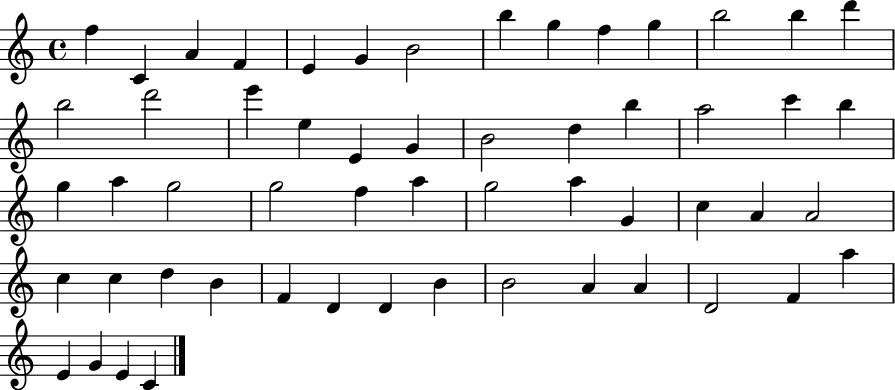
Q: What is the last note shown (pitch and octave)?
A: C4